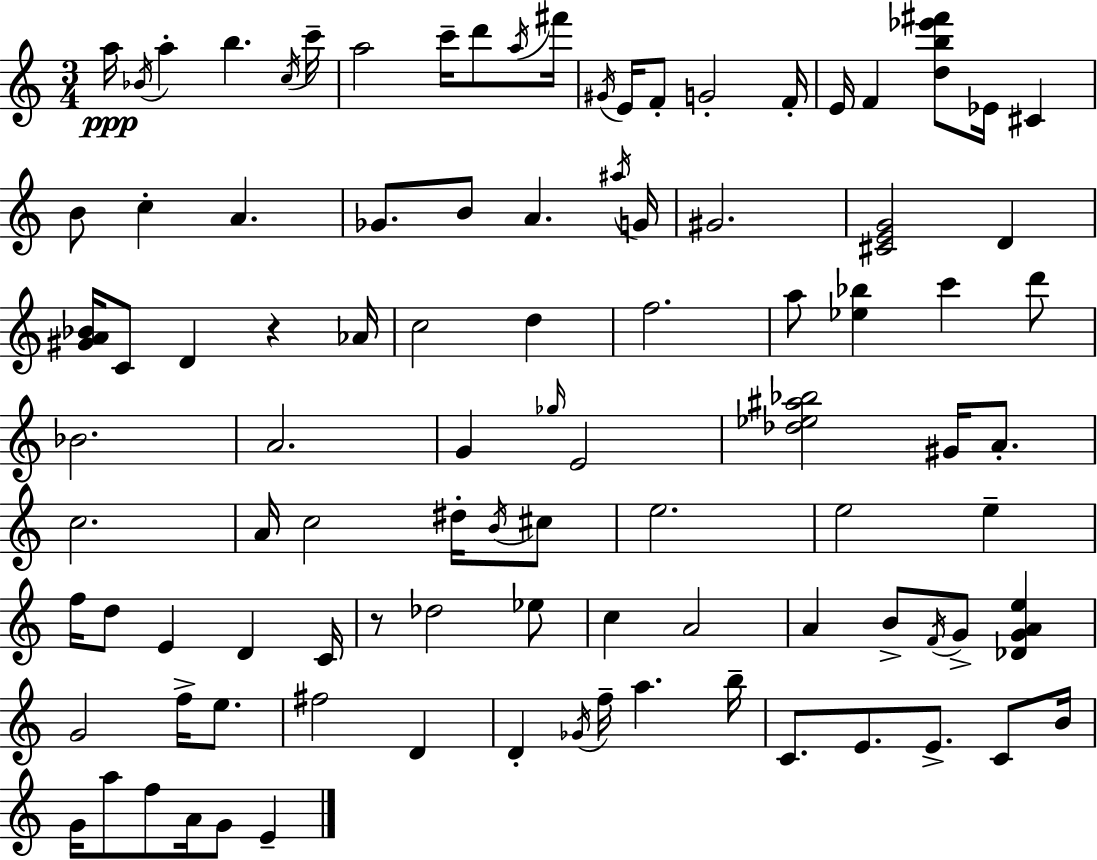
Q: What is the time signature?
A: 3/4